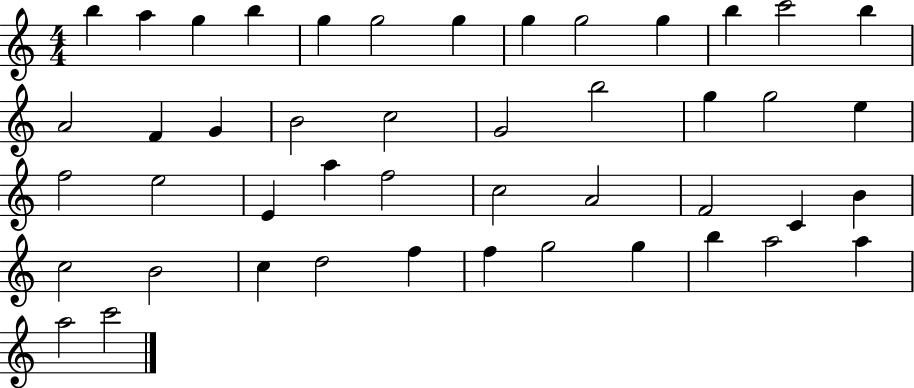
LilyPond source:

{
  \clef treble
  \numericTimeSignature
  \time 4/4
  \key c \major
  b''4 a''4 g''4 b''4 | g''4 g''2 g''4 | g''4 g''2 g''4 | b''4 c'''2 b''4 | \break a'2 f'4 g'4 | b'2 c''2 | g'2 b''2 | g''4 g''2 e''4 | \break f''2 e''2 | e'4 a''4 f''2 | c''2 a'2 | f'2 c'4 b'4 | \break c''2 b'2 | c''4 d''2 f''4 | f''4 g''2 g''4 | b''4 a''2 a''4 | \break a''2 c'''2 | \bar "|."
}